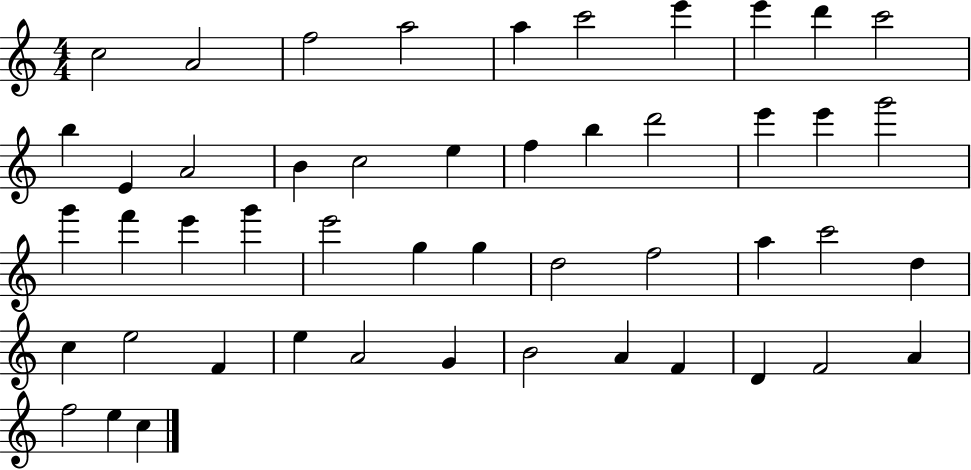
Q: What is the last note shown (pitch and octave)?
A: C5